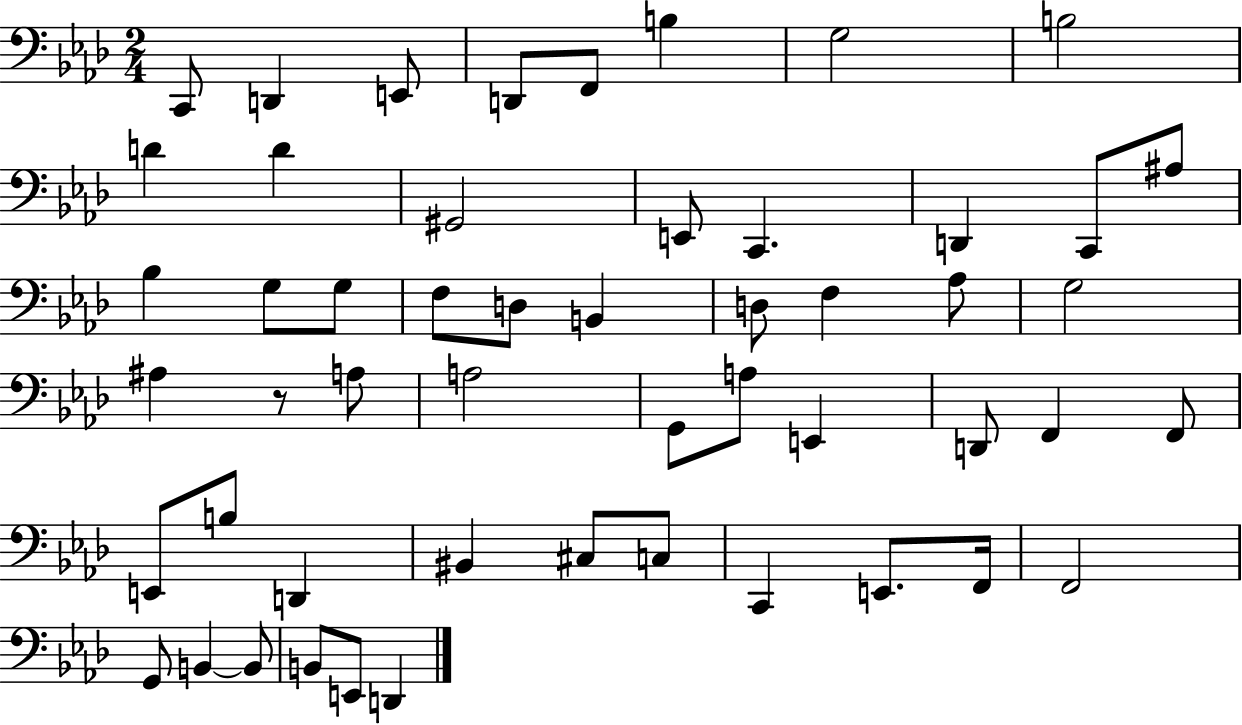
X:1
T:
M:2/4
L:1/8
K:Ab clef=bass
C,, =D,,2 =E,, | =D,, F,, =B,2 | G,4 | =B,4 |
=D2 =D2 | ^G,,4 | =E,, C,,3 | =D,,2 C,, ^A, |
B,2 G, G, | F, =D, =B,,2 | =D, F,2 A, | G,4 |
^A,2 z =A, | =A,4 | G,, =A, =E,,2 | =D,, F,,2 F,, |
=E,, =B, =D,,2 | ^B,,2 ^C, =C, | C,,2 =E,,3/2 F,,/2 | F,,4 |
G,, =B,,2- =B,, | =B,, =E,, =D,,2 |]